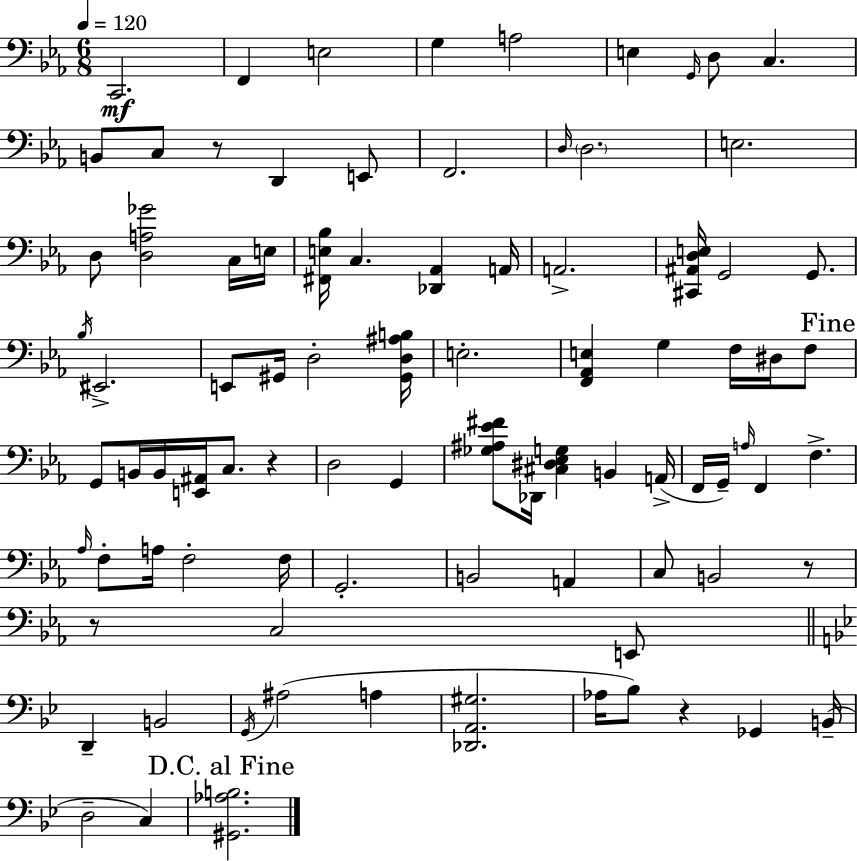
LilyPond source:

{
  \clef bass
  \numericTimeSignature
  \time 6/8
  \key c \minor
  \tempo 4 = 120
  c,2.\mf | f,4 e2 | g4 a2 | e4 \grace { g,16 } d8 c4. | \break b,8 c8 r8 d,4 e,8 | f,2. | \grace { d16 } \parenthesize d2. | e2. | \break d8 <d a ges'>2 c16 e16 | <fis, e bes>16 c4. <des, aes,>4 a,16 | a,2.-> | <cis, ais, d e>16 g,2 g,8. | \break \acciaccatura { bes16 } eis,2.-> | e,8 gis,16 d2-. <gis, d ais b>16 | e2.-. | <f, aes, e>4 g4 f16 dis16 f8 | \break \once \override Score.RehearsalMark.break-visibility = #begin-of-line-invisible \once \override Score.RehearsalMark.self-alignment-X = #RIGHT \mark "Fine" g,8 b,16 b,16 <e, ais,>16 c8. r4 | d2 g,4 | <ges ais ees' fis'>8 des,16 <cis dis ees g>4 b,4 a,16->( | f,16 g,16--) \grace { a16 } f,4 f4.-> | \break \grace { aes16 } f8-. a16 f2-. f16 | g,2.-. | b,2 a,4 | c8 b,2 r8 | \break r8 c2 e,8 | \bar "||" \break \key g \minor d,4-- b,2 | \acciaccatura { g,16 } ais2( a4 | <des, a, gis>2. | aes16 bes8) r4 ges,4 b,16--( | \break d2-- c4) | <gis, aes b>2. | \once \override Score.RehearsalMark.break-visibility = #begin-of-line-invisible \once \override Score.RehearsalMark.self-alignment-X = #RIGHT \mark "D.C. al Fine" \bar "|."
}